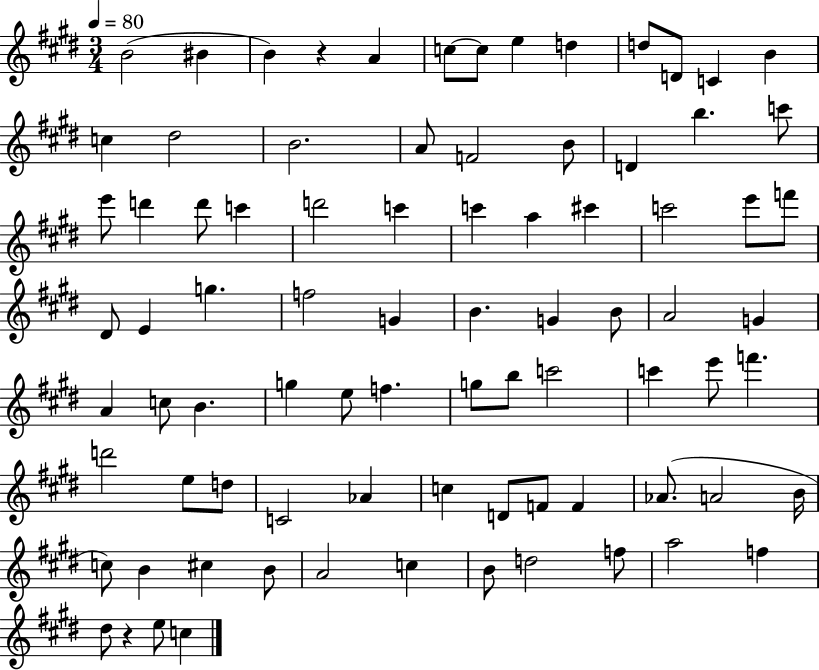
X:1
T:
M:3/4
L:1/8
Q:1/4=80
K:E
(B4 ^B2 | B2) z2 A2 | =c- =c e2 =d2 | =d =D =C2 B2 |
=c2 d4 | B6 | A =F4 B | =D2 b3 =c' |
e' =d'2 =d' =c'2 | =d'4 =c'2 | =c'2 a2 ^c'2 | =c'4 e' =f' |
D E2 =g3 | =f4 =G2 | B3 =G2 B | A4 =G2 |
A2 =c B3 | =g2 e =f3 | =g b =c'4 | =c'2 e' =f'3 |
=d'4 e =d | =C4 _A2 | =c2 =D =F =F2 | (_A3/2 =A4 B/2 |
=c) B2 ^c2 B | A4 =c2 | B =d4 =f | a4 =f2 |
d z2 e =c2 |]